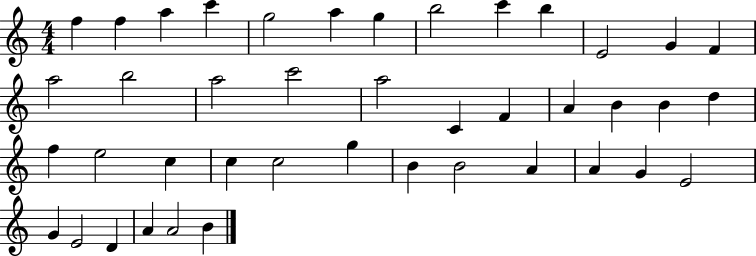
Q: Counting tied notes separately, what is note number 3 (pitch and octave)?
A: A5